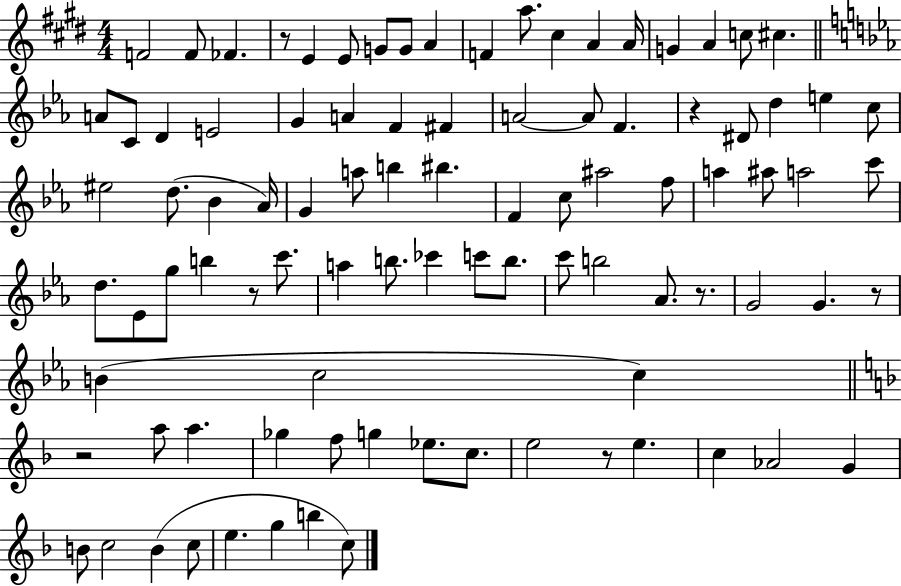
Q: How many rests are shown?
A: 7